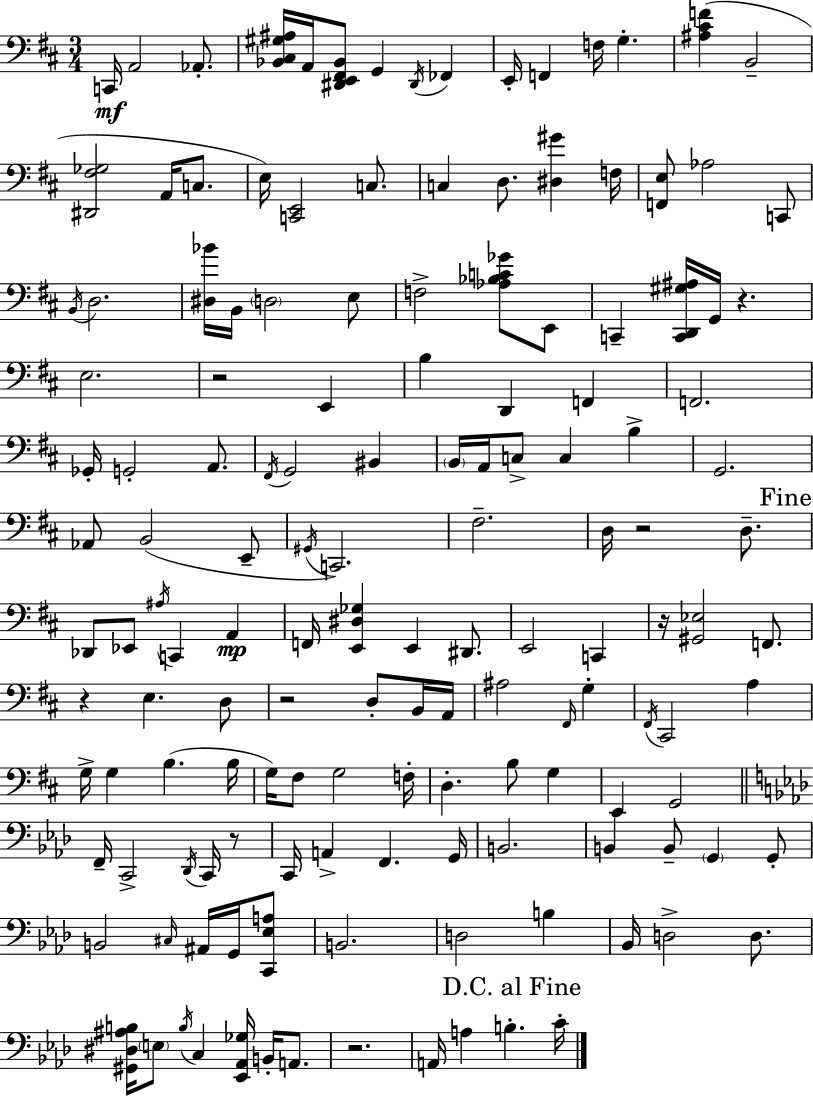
X:1
T:
M:3/4
L:1/8
K:D clef=bass
!mf!=C,,/2 A,,4 ._A,,3/2 | [_B,,C,^G,^A,]/2 =A,,/2 [^D,,E,,F,,_B,,] =G,,2 {/^D,,/2} _F,,2 | .E,,/2 =F,,2 =F,/2 .G,3 | ([^A,C=F]2 !tenuto!B,,4 |
[^D,,F,_G,]4 A,,/2 =C,3/2 | E,/2) [=C,,E,,]4 =C,3/2 | =C,2 D,3/2 [^D,^G]2 =F,/2 | [=F,,E,] _A,4 =C,, |
{/B,,/2} D,6 | [^D,_B]/2 =B,,/2 =D,4 E, | !accent!=F,4 [_A,_B,=C_G] E,, | !tenuto!=C,,2 [=C,,D,,^G,^A,]/2 =G,,/2 z3 |
E,6 | z4 E,,2 | B,2 D,,2 =F,,2 | =F,,6 |
._G,,/2 .=G,,4 A,,3/2 | {/F,,/2} G,,4 ^B,,2 | B,,/2 A,,/2 !accent!=C, =C,2 !accent!B,2 | G,,6 |
_A,, (B,,4 !tenuto!E,, | {/^G,,/2} =C,,6) | !tenuto!F,6 | D,/2 z4 !tenuto!D,3/2 "^Fine"|
_D,, _E,, {/^A,/2} =C,,2 !mp!=A,,2 | =F,,/2 [E,,^D,_G,]2 E,,2 ^D,,3/2 | E,,4 =C,,2 | z/2 [^G,,_E,]4 =F,,3/2 |
z2 E,3 D, | z4 .D, B,,/2 A,,/2 | ^A,4 {F,,/2} .G,2 | {/F,,/2} C,,4 A,2 |
!accent!G,/2 G,2 (B,3 B,/2 | G,/2) F, G,4 .=F,/2 | .D,3 B, G,2 | E,,2 G,,4 ||
K:Fm clef=bass
!tenuto!F,,/2 !accent!C,,4 {/D,,/2} C,,/2 z | C,,/2 !accent!=A,,2 F,,3 G,,/2 | =B,,6 | =B,,2 !tenuto!=B,, G,,2 .G,, |
=B,,4 {^C,/2} ^A,,/2 G,,/2 [=C,,E,=A,] | =B,,6 | =D,4 =B,2 | B,,/2 !accent!=D,4 =D,3/2 |
[^G,,^D,^A,=B,]/2 =E, {/=B,/2} C,2 [_E,,_A,,_G,]/2 .=B,,/2 =A,,3/2 | z6 | =A,,/2 =A,2 .=B,3 .C/2 "^D.C. al Fine"|]